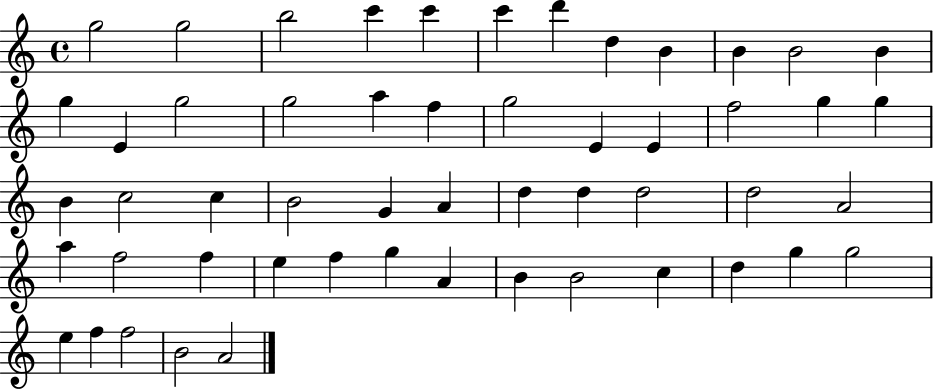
{
  \clef treble
  \time 4/4
  \defaultTimeSignature
  \key c \major
  g''2 g''2 | b''2 c'''4 c'''4 | c'''4 d'''4 d''4 b'4 | b'4 b'2 b'4 | \break g''4 e'4 g''2 | g''2 a''4 f''4 | g''2 e'4 e'4 | f''2 g''4 g''4 | \break b'4 c''2 c''4 | b'2 g'4 a'4 | d''4 d''4 d''2 | d''2 a'2 | \break a''4 f''2 f''4 | e''4 f''4 g''4 a'4 | b'4 b'2 c''4 | d''4 g''4 g''2 | \break e''4 f''4 f''2 | b'2 a'2 | \bar "|."
}